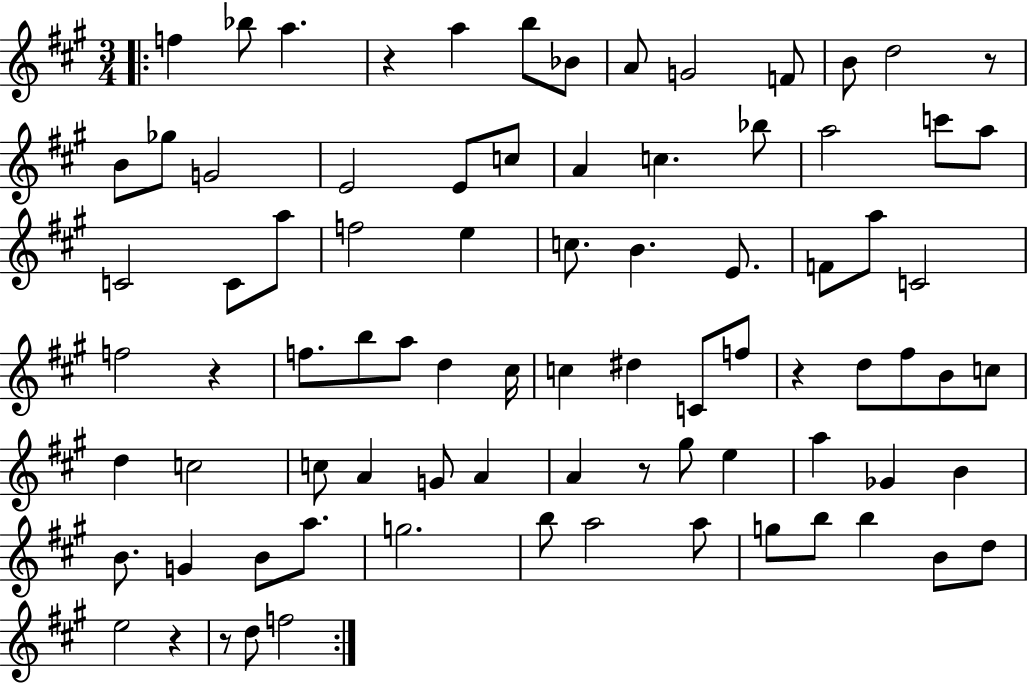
{
  \clef treble
  \numericTimeSignature
  \time 3/4
  \key a \major
  \repeat volta 2 { \bar ".|:" f''4 bes''8 a''4. | r4 a''4 b''8 bes'8 | a'8 g'2 f'8 | b'8 d''2 r8 | \break b'8 ges''8 g'2 | e'2 e'8 c''8 | a'4 c''4. bes''8 | a''2 c'''8 a''8 | \break c'2 c'8 a''8 | f''2 e''4 | c''8. b'4. e'8. | f'8 a''8 c'2 | \break f''2 r4 | f''8. b''8 a''8 d''4 cis''16 | c''4 dis''4 c'8 f''8 | r4 d''8 fis''8 b'8 c''8 | \break d''4 c''2 | c''8 a'4 g'8 a'4 | a'4 r8 gis''8 e''4 | a''4 ges'4 b'4 | \break b'8. g'4 b'8 a''8. | g''2. | b''8 a''2 a''8 | g''8 b''8 b''4 b'8 d''8 | \break e''2 r4 | r8 d''8 f''2 | }
}